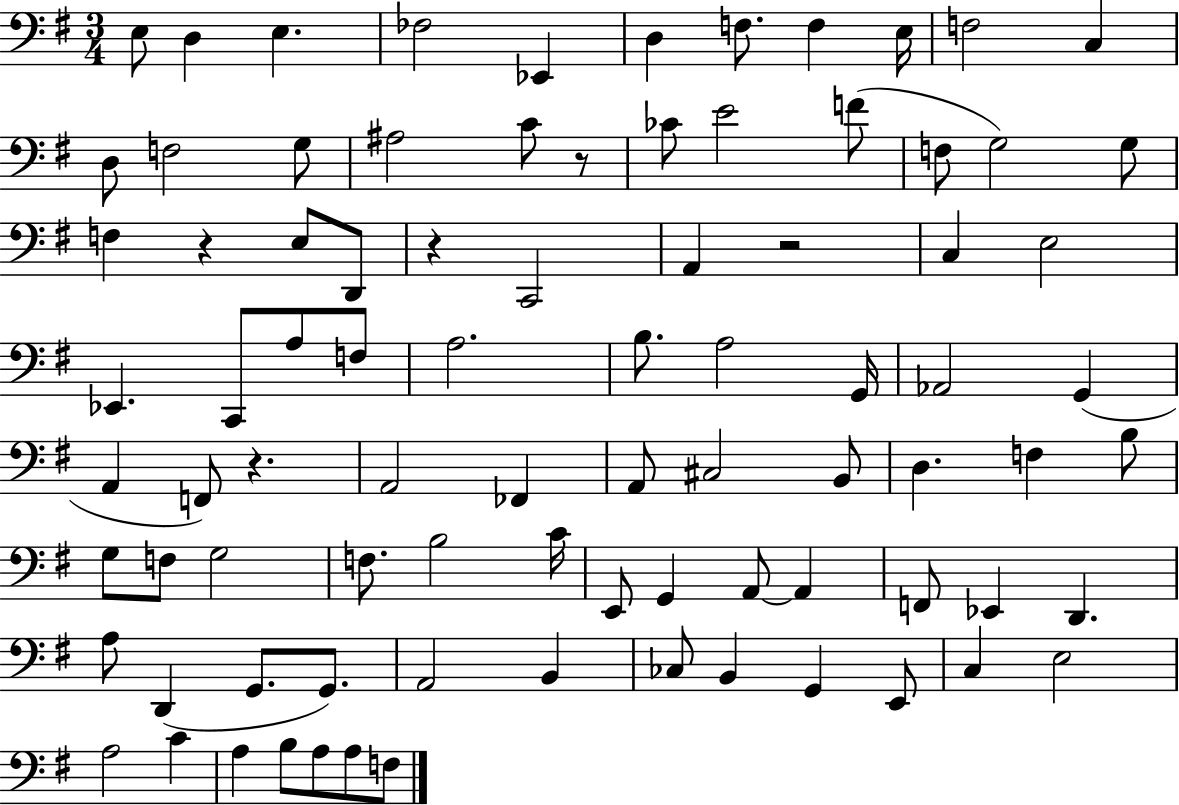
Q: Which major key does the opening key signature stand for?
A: G major